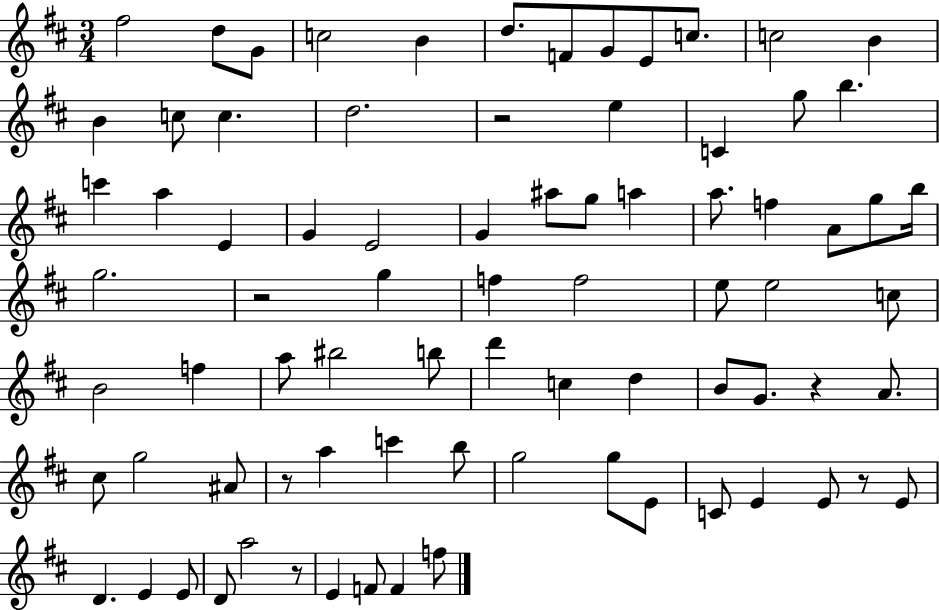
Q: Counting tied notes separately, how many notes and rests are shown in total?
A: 80